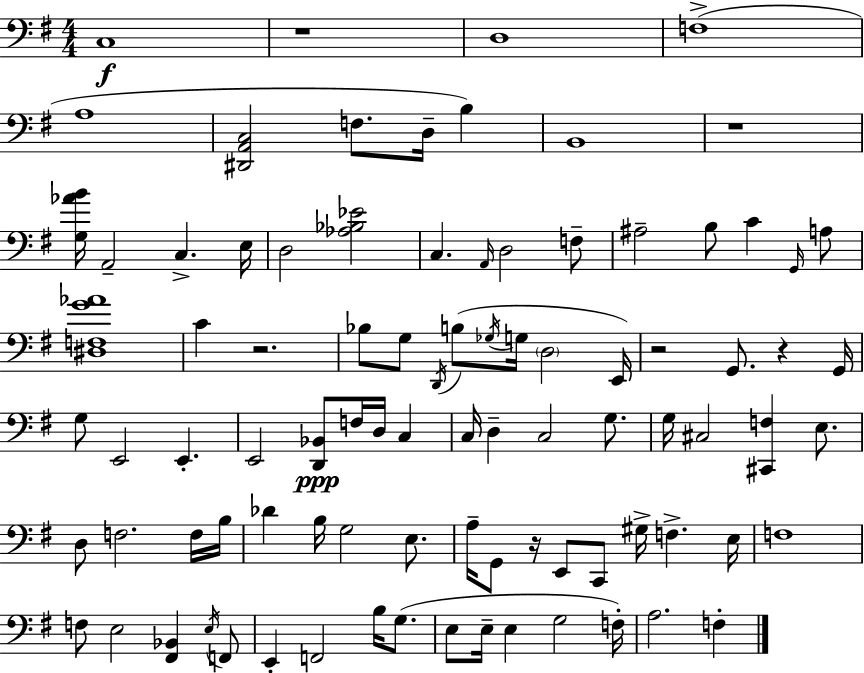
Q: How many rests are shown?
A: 6